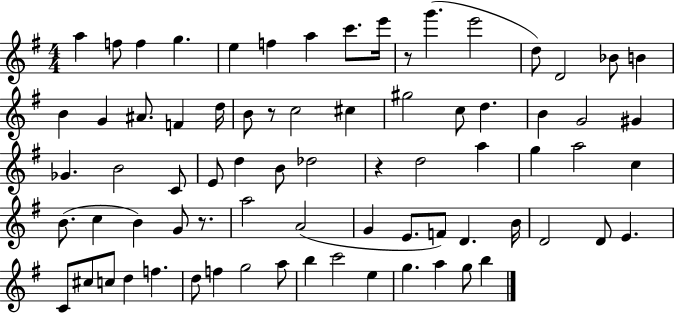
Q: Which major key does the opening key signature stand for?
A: G major